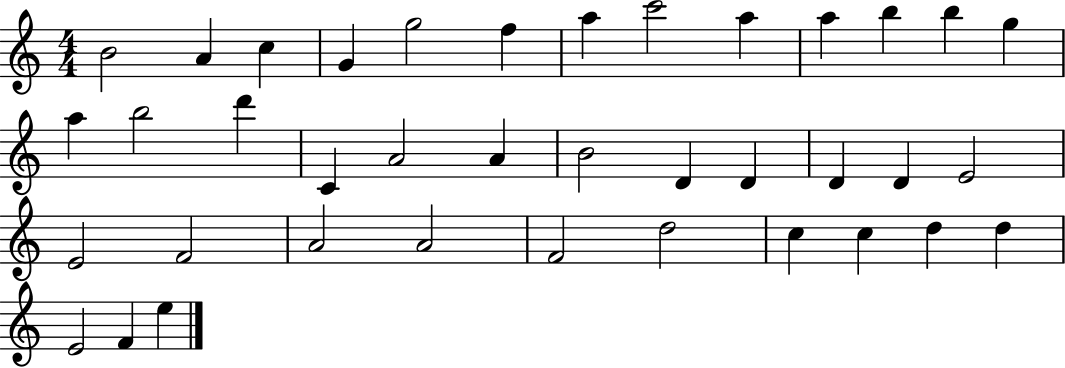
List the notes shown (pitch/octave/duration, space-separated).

B4/h A4/q C5/q G4/q G5/h F5/q A5/q C6/h A5/q A5/q B5/q B5/q G5/q A5/q B5/h D6/q C4/q A4/h A4/q B4/h D4/q D4/q D4/q D4/q E4/h E4/h F4/h A4/h A4/h F4/h D5/h C5/q C5/q D5/q D5/q E4/h F4/q E5/q